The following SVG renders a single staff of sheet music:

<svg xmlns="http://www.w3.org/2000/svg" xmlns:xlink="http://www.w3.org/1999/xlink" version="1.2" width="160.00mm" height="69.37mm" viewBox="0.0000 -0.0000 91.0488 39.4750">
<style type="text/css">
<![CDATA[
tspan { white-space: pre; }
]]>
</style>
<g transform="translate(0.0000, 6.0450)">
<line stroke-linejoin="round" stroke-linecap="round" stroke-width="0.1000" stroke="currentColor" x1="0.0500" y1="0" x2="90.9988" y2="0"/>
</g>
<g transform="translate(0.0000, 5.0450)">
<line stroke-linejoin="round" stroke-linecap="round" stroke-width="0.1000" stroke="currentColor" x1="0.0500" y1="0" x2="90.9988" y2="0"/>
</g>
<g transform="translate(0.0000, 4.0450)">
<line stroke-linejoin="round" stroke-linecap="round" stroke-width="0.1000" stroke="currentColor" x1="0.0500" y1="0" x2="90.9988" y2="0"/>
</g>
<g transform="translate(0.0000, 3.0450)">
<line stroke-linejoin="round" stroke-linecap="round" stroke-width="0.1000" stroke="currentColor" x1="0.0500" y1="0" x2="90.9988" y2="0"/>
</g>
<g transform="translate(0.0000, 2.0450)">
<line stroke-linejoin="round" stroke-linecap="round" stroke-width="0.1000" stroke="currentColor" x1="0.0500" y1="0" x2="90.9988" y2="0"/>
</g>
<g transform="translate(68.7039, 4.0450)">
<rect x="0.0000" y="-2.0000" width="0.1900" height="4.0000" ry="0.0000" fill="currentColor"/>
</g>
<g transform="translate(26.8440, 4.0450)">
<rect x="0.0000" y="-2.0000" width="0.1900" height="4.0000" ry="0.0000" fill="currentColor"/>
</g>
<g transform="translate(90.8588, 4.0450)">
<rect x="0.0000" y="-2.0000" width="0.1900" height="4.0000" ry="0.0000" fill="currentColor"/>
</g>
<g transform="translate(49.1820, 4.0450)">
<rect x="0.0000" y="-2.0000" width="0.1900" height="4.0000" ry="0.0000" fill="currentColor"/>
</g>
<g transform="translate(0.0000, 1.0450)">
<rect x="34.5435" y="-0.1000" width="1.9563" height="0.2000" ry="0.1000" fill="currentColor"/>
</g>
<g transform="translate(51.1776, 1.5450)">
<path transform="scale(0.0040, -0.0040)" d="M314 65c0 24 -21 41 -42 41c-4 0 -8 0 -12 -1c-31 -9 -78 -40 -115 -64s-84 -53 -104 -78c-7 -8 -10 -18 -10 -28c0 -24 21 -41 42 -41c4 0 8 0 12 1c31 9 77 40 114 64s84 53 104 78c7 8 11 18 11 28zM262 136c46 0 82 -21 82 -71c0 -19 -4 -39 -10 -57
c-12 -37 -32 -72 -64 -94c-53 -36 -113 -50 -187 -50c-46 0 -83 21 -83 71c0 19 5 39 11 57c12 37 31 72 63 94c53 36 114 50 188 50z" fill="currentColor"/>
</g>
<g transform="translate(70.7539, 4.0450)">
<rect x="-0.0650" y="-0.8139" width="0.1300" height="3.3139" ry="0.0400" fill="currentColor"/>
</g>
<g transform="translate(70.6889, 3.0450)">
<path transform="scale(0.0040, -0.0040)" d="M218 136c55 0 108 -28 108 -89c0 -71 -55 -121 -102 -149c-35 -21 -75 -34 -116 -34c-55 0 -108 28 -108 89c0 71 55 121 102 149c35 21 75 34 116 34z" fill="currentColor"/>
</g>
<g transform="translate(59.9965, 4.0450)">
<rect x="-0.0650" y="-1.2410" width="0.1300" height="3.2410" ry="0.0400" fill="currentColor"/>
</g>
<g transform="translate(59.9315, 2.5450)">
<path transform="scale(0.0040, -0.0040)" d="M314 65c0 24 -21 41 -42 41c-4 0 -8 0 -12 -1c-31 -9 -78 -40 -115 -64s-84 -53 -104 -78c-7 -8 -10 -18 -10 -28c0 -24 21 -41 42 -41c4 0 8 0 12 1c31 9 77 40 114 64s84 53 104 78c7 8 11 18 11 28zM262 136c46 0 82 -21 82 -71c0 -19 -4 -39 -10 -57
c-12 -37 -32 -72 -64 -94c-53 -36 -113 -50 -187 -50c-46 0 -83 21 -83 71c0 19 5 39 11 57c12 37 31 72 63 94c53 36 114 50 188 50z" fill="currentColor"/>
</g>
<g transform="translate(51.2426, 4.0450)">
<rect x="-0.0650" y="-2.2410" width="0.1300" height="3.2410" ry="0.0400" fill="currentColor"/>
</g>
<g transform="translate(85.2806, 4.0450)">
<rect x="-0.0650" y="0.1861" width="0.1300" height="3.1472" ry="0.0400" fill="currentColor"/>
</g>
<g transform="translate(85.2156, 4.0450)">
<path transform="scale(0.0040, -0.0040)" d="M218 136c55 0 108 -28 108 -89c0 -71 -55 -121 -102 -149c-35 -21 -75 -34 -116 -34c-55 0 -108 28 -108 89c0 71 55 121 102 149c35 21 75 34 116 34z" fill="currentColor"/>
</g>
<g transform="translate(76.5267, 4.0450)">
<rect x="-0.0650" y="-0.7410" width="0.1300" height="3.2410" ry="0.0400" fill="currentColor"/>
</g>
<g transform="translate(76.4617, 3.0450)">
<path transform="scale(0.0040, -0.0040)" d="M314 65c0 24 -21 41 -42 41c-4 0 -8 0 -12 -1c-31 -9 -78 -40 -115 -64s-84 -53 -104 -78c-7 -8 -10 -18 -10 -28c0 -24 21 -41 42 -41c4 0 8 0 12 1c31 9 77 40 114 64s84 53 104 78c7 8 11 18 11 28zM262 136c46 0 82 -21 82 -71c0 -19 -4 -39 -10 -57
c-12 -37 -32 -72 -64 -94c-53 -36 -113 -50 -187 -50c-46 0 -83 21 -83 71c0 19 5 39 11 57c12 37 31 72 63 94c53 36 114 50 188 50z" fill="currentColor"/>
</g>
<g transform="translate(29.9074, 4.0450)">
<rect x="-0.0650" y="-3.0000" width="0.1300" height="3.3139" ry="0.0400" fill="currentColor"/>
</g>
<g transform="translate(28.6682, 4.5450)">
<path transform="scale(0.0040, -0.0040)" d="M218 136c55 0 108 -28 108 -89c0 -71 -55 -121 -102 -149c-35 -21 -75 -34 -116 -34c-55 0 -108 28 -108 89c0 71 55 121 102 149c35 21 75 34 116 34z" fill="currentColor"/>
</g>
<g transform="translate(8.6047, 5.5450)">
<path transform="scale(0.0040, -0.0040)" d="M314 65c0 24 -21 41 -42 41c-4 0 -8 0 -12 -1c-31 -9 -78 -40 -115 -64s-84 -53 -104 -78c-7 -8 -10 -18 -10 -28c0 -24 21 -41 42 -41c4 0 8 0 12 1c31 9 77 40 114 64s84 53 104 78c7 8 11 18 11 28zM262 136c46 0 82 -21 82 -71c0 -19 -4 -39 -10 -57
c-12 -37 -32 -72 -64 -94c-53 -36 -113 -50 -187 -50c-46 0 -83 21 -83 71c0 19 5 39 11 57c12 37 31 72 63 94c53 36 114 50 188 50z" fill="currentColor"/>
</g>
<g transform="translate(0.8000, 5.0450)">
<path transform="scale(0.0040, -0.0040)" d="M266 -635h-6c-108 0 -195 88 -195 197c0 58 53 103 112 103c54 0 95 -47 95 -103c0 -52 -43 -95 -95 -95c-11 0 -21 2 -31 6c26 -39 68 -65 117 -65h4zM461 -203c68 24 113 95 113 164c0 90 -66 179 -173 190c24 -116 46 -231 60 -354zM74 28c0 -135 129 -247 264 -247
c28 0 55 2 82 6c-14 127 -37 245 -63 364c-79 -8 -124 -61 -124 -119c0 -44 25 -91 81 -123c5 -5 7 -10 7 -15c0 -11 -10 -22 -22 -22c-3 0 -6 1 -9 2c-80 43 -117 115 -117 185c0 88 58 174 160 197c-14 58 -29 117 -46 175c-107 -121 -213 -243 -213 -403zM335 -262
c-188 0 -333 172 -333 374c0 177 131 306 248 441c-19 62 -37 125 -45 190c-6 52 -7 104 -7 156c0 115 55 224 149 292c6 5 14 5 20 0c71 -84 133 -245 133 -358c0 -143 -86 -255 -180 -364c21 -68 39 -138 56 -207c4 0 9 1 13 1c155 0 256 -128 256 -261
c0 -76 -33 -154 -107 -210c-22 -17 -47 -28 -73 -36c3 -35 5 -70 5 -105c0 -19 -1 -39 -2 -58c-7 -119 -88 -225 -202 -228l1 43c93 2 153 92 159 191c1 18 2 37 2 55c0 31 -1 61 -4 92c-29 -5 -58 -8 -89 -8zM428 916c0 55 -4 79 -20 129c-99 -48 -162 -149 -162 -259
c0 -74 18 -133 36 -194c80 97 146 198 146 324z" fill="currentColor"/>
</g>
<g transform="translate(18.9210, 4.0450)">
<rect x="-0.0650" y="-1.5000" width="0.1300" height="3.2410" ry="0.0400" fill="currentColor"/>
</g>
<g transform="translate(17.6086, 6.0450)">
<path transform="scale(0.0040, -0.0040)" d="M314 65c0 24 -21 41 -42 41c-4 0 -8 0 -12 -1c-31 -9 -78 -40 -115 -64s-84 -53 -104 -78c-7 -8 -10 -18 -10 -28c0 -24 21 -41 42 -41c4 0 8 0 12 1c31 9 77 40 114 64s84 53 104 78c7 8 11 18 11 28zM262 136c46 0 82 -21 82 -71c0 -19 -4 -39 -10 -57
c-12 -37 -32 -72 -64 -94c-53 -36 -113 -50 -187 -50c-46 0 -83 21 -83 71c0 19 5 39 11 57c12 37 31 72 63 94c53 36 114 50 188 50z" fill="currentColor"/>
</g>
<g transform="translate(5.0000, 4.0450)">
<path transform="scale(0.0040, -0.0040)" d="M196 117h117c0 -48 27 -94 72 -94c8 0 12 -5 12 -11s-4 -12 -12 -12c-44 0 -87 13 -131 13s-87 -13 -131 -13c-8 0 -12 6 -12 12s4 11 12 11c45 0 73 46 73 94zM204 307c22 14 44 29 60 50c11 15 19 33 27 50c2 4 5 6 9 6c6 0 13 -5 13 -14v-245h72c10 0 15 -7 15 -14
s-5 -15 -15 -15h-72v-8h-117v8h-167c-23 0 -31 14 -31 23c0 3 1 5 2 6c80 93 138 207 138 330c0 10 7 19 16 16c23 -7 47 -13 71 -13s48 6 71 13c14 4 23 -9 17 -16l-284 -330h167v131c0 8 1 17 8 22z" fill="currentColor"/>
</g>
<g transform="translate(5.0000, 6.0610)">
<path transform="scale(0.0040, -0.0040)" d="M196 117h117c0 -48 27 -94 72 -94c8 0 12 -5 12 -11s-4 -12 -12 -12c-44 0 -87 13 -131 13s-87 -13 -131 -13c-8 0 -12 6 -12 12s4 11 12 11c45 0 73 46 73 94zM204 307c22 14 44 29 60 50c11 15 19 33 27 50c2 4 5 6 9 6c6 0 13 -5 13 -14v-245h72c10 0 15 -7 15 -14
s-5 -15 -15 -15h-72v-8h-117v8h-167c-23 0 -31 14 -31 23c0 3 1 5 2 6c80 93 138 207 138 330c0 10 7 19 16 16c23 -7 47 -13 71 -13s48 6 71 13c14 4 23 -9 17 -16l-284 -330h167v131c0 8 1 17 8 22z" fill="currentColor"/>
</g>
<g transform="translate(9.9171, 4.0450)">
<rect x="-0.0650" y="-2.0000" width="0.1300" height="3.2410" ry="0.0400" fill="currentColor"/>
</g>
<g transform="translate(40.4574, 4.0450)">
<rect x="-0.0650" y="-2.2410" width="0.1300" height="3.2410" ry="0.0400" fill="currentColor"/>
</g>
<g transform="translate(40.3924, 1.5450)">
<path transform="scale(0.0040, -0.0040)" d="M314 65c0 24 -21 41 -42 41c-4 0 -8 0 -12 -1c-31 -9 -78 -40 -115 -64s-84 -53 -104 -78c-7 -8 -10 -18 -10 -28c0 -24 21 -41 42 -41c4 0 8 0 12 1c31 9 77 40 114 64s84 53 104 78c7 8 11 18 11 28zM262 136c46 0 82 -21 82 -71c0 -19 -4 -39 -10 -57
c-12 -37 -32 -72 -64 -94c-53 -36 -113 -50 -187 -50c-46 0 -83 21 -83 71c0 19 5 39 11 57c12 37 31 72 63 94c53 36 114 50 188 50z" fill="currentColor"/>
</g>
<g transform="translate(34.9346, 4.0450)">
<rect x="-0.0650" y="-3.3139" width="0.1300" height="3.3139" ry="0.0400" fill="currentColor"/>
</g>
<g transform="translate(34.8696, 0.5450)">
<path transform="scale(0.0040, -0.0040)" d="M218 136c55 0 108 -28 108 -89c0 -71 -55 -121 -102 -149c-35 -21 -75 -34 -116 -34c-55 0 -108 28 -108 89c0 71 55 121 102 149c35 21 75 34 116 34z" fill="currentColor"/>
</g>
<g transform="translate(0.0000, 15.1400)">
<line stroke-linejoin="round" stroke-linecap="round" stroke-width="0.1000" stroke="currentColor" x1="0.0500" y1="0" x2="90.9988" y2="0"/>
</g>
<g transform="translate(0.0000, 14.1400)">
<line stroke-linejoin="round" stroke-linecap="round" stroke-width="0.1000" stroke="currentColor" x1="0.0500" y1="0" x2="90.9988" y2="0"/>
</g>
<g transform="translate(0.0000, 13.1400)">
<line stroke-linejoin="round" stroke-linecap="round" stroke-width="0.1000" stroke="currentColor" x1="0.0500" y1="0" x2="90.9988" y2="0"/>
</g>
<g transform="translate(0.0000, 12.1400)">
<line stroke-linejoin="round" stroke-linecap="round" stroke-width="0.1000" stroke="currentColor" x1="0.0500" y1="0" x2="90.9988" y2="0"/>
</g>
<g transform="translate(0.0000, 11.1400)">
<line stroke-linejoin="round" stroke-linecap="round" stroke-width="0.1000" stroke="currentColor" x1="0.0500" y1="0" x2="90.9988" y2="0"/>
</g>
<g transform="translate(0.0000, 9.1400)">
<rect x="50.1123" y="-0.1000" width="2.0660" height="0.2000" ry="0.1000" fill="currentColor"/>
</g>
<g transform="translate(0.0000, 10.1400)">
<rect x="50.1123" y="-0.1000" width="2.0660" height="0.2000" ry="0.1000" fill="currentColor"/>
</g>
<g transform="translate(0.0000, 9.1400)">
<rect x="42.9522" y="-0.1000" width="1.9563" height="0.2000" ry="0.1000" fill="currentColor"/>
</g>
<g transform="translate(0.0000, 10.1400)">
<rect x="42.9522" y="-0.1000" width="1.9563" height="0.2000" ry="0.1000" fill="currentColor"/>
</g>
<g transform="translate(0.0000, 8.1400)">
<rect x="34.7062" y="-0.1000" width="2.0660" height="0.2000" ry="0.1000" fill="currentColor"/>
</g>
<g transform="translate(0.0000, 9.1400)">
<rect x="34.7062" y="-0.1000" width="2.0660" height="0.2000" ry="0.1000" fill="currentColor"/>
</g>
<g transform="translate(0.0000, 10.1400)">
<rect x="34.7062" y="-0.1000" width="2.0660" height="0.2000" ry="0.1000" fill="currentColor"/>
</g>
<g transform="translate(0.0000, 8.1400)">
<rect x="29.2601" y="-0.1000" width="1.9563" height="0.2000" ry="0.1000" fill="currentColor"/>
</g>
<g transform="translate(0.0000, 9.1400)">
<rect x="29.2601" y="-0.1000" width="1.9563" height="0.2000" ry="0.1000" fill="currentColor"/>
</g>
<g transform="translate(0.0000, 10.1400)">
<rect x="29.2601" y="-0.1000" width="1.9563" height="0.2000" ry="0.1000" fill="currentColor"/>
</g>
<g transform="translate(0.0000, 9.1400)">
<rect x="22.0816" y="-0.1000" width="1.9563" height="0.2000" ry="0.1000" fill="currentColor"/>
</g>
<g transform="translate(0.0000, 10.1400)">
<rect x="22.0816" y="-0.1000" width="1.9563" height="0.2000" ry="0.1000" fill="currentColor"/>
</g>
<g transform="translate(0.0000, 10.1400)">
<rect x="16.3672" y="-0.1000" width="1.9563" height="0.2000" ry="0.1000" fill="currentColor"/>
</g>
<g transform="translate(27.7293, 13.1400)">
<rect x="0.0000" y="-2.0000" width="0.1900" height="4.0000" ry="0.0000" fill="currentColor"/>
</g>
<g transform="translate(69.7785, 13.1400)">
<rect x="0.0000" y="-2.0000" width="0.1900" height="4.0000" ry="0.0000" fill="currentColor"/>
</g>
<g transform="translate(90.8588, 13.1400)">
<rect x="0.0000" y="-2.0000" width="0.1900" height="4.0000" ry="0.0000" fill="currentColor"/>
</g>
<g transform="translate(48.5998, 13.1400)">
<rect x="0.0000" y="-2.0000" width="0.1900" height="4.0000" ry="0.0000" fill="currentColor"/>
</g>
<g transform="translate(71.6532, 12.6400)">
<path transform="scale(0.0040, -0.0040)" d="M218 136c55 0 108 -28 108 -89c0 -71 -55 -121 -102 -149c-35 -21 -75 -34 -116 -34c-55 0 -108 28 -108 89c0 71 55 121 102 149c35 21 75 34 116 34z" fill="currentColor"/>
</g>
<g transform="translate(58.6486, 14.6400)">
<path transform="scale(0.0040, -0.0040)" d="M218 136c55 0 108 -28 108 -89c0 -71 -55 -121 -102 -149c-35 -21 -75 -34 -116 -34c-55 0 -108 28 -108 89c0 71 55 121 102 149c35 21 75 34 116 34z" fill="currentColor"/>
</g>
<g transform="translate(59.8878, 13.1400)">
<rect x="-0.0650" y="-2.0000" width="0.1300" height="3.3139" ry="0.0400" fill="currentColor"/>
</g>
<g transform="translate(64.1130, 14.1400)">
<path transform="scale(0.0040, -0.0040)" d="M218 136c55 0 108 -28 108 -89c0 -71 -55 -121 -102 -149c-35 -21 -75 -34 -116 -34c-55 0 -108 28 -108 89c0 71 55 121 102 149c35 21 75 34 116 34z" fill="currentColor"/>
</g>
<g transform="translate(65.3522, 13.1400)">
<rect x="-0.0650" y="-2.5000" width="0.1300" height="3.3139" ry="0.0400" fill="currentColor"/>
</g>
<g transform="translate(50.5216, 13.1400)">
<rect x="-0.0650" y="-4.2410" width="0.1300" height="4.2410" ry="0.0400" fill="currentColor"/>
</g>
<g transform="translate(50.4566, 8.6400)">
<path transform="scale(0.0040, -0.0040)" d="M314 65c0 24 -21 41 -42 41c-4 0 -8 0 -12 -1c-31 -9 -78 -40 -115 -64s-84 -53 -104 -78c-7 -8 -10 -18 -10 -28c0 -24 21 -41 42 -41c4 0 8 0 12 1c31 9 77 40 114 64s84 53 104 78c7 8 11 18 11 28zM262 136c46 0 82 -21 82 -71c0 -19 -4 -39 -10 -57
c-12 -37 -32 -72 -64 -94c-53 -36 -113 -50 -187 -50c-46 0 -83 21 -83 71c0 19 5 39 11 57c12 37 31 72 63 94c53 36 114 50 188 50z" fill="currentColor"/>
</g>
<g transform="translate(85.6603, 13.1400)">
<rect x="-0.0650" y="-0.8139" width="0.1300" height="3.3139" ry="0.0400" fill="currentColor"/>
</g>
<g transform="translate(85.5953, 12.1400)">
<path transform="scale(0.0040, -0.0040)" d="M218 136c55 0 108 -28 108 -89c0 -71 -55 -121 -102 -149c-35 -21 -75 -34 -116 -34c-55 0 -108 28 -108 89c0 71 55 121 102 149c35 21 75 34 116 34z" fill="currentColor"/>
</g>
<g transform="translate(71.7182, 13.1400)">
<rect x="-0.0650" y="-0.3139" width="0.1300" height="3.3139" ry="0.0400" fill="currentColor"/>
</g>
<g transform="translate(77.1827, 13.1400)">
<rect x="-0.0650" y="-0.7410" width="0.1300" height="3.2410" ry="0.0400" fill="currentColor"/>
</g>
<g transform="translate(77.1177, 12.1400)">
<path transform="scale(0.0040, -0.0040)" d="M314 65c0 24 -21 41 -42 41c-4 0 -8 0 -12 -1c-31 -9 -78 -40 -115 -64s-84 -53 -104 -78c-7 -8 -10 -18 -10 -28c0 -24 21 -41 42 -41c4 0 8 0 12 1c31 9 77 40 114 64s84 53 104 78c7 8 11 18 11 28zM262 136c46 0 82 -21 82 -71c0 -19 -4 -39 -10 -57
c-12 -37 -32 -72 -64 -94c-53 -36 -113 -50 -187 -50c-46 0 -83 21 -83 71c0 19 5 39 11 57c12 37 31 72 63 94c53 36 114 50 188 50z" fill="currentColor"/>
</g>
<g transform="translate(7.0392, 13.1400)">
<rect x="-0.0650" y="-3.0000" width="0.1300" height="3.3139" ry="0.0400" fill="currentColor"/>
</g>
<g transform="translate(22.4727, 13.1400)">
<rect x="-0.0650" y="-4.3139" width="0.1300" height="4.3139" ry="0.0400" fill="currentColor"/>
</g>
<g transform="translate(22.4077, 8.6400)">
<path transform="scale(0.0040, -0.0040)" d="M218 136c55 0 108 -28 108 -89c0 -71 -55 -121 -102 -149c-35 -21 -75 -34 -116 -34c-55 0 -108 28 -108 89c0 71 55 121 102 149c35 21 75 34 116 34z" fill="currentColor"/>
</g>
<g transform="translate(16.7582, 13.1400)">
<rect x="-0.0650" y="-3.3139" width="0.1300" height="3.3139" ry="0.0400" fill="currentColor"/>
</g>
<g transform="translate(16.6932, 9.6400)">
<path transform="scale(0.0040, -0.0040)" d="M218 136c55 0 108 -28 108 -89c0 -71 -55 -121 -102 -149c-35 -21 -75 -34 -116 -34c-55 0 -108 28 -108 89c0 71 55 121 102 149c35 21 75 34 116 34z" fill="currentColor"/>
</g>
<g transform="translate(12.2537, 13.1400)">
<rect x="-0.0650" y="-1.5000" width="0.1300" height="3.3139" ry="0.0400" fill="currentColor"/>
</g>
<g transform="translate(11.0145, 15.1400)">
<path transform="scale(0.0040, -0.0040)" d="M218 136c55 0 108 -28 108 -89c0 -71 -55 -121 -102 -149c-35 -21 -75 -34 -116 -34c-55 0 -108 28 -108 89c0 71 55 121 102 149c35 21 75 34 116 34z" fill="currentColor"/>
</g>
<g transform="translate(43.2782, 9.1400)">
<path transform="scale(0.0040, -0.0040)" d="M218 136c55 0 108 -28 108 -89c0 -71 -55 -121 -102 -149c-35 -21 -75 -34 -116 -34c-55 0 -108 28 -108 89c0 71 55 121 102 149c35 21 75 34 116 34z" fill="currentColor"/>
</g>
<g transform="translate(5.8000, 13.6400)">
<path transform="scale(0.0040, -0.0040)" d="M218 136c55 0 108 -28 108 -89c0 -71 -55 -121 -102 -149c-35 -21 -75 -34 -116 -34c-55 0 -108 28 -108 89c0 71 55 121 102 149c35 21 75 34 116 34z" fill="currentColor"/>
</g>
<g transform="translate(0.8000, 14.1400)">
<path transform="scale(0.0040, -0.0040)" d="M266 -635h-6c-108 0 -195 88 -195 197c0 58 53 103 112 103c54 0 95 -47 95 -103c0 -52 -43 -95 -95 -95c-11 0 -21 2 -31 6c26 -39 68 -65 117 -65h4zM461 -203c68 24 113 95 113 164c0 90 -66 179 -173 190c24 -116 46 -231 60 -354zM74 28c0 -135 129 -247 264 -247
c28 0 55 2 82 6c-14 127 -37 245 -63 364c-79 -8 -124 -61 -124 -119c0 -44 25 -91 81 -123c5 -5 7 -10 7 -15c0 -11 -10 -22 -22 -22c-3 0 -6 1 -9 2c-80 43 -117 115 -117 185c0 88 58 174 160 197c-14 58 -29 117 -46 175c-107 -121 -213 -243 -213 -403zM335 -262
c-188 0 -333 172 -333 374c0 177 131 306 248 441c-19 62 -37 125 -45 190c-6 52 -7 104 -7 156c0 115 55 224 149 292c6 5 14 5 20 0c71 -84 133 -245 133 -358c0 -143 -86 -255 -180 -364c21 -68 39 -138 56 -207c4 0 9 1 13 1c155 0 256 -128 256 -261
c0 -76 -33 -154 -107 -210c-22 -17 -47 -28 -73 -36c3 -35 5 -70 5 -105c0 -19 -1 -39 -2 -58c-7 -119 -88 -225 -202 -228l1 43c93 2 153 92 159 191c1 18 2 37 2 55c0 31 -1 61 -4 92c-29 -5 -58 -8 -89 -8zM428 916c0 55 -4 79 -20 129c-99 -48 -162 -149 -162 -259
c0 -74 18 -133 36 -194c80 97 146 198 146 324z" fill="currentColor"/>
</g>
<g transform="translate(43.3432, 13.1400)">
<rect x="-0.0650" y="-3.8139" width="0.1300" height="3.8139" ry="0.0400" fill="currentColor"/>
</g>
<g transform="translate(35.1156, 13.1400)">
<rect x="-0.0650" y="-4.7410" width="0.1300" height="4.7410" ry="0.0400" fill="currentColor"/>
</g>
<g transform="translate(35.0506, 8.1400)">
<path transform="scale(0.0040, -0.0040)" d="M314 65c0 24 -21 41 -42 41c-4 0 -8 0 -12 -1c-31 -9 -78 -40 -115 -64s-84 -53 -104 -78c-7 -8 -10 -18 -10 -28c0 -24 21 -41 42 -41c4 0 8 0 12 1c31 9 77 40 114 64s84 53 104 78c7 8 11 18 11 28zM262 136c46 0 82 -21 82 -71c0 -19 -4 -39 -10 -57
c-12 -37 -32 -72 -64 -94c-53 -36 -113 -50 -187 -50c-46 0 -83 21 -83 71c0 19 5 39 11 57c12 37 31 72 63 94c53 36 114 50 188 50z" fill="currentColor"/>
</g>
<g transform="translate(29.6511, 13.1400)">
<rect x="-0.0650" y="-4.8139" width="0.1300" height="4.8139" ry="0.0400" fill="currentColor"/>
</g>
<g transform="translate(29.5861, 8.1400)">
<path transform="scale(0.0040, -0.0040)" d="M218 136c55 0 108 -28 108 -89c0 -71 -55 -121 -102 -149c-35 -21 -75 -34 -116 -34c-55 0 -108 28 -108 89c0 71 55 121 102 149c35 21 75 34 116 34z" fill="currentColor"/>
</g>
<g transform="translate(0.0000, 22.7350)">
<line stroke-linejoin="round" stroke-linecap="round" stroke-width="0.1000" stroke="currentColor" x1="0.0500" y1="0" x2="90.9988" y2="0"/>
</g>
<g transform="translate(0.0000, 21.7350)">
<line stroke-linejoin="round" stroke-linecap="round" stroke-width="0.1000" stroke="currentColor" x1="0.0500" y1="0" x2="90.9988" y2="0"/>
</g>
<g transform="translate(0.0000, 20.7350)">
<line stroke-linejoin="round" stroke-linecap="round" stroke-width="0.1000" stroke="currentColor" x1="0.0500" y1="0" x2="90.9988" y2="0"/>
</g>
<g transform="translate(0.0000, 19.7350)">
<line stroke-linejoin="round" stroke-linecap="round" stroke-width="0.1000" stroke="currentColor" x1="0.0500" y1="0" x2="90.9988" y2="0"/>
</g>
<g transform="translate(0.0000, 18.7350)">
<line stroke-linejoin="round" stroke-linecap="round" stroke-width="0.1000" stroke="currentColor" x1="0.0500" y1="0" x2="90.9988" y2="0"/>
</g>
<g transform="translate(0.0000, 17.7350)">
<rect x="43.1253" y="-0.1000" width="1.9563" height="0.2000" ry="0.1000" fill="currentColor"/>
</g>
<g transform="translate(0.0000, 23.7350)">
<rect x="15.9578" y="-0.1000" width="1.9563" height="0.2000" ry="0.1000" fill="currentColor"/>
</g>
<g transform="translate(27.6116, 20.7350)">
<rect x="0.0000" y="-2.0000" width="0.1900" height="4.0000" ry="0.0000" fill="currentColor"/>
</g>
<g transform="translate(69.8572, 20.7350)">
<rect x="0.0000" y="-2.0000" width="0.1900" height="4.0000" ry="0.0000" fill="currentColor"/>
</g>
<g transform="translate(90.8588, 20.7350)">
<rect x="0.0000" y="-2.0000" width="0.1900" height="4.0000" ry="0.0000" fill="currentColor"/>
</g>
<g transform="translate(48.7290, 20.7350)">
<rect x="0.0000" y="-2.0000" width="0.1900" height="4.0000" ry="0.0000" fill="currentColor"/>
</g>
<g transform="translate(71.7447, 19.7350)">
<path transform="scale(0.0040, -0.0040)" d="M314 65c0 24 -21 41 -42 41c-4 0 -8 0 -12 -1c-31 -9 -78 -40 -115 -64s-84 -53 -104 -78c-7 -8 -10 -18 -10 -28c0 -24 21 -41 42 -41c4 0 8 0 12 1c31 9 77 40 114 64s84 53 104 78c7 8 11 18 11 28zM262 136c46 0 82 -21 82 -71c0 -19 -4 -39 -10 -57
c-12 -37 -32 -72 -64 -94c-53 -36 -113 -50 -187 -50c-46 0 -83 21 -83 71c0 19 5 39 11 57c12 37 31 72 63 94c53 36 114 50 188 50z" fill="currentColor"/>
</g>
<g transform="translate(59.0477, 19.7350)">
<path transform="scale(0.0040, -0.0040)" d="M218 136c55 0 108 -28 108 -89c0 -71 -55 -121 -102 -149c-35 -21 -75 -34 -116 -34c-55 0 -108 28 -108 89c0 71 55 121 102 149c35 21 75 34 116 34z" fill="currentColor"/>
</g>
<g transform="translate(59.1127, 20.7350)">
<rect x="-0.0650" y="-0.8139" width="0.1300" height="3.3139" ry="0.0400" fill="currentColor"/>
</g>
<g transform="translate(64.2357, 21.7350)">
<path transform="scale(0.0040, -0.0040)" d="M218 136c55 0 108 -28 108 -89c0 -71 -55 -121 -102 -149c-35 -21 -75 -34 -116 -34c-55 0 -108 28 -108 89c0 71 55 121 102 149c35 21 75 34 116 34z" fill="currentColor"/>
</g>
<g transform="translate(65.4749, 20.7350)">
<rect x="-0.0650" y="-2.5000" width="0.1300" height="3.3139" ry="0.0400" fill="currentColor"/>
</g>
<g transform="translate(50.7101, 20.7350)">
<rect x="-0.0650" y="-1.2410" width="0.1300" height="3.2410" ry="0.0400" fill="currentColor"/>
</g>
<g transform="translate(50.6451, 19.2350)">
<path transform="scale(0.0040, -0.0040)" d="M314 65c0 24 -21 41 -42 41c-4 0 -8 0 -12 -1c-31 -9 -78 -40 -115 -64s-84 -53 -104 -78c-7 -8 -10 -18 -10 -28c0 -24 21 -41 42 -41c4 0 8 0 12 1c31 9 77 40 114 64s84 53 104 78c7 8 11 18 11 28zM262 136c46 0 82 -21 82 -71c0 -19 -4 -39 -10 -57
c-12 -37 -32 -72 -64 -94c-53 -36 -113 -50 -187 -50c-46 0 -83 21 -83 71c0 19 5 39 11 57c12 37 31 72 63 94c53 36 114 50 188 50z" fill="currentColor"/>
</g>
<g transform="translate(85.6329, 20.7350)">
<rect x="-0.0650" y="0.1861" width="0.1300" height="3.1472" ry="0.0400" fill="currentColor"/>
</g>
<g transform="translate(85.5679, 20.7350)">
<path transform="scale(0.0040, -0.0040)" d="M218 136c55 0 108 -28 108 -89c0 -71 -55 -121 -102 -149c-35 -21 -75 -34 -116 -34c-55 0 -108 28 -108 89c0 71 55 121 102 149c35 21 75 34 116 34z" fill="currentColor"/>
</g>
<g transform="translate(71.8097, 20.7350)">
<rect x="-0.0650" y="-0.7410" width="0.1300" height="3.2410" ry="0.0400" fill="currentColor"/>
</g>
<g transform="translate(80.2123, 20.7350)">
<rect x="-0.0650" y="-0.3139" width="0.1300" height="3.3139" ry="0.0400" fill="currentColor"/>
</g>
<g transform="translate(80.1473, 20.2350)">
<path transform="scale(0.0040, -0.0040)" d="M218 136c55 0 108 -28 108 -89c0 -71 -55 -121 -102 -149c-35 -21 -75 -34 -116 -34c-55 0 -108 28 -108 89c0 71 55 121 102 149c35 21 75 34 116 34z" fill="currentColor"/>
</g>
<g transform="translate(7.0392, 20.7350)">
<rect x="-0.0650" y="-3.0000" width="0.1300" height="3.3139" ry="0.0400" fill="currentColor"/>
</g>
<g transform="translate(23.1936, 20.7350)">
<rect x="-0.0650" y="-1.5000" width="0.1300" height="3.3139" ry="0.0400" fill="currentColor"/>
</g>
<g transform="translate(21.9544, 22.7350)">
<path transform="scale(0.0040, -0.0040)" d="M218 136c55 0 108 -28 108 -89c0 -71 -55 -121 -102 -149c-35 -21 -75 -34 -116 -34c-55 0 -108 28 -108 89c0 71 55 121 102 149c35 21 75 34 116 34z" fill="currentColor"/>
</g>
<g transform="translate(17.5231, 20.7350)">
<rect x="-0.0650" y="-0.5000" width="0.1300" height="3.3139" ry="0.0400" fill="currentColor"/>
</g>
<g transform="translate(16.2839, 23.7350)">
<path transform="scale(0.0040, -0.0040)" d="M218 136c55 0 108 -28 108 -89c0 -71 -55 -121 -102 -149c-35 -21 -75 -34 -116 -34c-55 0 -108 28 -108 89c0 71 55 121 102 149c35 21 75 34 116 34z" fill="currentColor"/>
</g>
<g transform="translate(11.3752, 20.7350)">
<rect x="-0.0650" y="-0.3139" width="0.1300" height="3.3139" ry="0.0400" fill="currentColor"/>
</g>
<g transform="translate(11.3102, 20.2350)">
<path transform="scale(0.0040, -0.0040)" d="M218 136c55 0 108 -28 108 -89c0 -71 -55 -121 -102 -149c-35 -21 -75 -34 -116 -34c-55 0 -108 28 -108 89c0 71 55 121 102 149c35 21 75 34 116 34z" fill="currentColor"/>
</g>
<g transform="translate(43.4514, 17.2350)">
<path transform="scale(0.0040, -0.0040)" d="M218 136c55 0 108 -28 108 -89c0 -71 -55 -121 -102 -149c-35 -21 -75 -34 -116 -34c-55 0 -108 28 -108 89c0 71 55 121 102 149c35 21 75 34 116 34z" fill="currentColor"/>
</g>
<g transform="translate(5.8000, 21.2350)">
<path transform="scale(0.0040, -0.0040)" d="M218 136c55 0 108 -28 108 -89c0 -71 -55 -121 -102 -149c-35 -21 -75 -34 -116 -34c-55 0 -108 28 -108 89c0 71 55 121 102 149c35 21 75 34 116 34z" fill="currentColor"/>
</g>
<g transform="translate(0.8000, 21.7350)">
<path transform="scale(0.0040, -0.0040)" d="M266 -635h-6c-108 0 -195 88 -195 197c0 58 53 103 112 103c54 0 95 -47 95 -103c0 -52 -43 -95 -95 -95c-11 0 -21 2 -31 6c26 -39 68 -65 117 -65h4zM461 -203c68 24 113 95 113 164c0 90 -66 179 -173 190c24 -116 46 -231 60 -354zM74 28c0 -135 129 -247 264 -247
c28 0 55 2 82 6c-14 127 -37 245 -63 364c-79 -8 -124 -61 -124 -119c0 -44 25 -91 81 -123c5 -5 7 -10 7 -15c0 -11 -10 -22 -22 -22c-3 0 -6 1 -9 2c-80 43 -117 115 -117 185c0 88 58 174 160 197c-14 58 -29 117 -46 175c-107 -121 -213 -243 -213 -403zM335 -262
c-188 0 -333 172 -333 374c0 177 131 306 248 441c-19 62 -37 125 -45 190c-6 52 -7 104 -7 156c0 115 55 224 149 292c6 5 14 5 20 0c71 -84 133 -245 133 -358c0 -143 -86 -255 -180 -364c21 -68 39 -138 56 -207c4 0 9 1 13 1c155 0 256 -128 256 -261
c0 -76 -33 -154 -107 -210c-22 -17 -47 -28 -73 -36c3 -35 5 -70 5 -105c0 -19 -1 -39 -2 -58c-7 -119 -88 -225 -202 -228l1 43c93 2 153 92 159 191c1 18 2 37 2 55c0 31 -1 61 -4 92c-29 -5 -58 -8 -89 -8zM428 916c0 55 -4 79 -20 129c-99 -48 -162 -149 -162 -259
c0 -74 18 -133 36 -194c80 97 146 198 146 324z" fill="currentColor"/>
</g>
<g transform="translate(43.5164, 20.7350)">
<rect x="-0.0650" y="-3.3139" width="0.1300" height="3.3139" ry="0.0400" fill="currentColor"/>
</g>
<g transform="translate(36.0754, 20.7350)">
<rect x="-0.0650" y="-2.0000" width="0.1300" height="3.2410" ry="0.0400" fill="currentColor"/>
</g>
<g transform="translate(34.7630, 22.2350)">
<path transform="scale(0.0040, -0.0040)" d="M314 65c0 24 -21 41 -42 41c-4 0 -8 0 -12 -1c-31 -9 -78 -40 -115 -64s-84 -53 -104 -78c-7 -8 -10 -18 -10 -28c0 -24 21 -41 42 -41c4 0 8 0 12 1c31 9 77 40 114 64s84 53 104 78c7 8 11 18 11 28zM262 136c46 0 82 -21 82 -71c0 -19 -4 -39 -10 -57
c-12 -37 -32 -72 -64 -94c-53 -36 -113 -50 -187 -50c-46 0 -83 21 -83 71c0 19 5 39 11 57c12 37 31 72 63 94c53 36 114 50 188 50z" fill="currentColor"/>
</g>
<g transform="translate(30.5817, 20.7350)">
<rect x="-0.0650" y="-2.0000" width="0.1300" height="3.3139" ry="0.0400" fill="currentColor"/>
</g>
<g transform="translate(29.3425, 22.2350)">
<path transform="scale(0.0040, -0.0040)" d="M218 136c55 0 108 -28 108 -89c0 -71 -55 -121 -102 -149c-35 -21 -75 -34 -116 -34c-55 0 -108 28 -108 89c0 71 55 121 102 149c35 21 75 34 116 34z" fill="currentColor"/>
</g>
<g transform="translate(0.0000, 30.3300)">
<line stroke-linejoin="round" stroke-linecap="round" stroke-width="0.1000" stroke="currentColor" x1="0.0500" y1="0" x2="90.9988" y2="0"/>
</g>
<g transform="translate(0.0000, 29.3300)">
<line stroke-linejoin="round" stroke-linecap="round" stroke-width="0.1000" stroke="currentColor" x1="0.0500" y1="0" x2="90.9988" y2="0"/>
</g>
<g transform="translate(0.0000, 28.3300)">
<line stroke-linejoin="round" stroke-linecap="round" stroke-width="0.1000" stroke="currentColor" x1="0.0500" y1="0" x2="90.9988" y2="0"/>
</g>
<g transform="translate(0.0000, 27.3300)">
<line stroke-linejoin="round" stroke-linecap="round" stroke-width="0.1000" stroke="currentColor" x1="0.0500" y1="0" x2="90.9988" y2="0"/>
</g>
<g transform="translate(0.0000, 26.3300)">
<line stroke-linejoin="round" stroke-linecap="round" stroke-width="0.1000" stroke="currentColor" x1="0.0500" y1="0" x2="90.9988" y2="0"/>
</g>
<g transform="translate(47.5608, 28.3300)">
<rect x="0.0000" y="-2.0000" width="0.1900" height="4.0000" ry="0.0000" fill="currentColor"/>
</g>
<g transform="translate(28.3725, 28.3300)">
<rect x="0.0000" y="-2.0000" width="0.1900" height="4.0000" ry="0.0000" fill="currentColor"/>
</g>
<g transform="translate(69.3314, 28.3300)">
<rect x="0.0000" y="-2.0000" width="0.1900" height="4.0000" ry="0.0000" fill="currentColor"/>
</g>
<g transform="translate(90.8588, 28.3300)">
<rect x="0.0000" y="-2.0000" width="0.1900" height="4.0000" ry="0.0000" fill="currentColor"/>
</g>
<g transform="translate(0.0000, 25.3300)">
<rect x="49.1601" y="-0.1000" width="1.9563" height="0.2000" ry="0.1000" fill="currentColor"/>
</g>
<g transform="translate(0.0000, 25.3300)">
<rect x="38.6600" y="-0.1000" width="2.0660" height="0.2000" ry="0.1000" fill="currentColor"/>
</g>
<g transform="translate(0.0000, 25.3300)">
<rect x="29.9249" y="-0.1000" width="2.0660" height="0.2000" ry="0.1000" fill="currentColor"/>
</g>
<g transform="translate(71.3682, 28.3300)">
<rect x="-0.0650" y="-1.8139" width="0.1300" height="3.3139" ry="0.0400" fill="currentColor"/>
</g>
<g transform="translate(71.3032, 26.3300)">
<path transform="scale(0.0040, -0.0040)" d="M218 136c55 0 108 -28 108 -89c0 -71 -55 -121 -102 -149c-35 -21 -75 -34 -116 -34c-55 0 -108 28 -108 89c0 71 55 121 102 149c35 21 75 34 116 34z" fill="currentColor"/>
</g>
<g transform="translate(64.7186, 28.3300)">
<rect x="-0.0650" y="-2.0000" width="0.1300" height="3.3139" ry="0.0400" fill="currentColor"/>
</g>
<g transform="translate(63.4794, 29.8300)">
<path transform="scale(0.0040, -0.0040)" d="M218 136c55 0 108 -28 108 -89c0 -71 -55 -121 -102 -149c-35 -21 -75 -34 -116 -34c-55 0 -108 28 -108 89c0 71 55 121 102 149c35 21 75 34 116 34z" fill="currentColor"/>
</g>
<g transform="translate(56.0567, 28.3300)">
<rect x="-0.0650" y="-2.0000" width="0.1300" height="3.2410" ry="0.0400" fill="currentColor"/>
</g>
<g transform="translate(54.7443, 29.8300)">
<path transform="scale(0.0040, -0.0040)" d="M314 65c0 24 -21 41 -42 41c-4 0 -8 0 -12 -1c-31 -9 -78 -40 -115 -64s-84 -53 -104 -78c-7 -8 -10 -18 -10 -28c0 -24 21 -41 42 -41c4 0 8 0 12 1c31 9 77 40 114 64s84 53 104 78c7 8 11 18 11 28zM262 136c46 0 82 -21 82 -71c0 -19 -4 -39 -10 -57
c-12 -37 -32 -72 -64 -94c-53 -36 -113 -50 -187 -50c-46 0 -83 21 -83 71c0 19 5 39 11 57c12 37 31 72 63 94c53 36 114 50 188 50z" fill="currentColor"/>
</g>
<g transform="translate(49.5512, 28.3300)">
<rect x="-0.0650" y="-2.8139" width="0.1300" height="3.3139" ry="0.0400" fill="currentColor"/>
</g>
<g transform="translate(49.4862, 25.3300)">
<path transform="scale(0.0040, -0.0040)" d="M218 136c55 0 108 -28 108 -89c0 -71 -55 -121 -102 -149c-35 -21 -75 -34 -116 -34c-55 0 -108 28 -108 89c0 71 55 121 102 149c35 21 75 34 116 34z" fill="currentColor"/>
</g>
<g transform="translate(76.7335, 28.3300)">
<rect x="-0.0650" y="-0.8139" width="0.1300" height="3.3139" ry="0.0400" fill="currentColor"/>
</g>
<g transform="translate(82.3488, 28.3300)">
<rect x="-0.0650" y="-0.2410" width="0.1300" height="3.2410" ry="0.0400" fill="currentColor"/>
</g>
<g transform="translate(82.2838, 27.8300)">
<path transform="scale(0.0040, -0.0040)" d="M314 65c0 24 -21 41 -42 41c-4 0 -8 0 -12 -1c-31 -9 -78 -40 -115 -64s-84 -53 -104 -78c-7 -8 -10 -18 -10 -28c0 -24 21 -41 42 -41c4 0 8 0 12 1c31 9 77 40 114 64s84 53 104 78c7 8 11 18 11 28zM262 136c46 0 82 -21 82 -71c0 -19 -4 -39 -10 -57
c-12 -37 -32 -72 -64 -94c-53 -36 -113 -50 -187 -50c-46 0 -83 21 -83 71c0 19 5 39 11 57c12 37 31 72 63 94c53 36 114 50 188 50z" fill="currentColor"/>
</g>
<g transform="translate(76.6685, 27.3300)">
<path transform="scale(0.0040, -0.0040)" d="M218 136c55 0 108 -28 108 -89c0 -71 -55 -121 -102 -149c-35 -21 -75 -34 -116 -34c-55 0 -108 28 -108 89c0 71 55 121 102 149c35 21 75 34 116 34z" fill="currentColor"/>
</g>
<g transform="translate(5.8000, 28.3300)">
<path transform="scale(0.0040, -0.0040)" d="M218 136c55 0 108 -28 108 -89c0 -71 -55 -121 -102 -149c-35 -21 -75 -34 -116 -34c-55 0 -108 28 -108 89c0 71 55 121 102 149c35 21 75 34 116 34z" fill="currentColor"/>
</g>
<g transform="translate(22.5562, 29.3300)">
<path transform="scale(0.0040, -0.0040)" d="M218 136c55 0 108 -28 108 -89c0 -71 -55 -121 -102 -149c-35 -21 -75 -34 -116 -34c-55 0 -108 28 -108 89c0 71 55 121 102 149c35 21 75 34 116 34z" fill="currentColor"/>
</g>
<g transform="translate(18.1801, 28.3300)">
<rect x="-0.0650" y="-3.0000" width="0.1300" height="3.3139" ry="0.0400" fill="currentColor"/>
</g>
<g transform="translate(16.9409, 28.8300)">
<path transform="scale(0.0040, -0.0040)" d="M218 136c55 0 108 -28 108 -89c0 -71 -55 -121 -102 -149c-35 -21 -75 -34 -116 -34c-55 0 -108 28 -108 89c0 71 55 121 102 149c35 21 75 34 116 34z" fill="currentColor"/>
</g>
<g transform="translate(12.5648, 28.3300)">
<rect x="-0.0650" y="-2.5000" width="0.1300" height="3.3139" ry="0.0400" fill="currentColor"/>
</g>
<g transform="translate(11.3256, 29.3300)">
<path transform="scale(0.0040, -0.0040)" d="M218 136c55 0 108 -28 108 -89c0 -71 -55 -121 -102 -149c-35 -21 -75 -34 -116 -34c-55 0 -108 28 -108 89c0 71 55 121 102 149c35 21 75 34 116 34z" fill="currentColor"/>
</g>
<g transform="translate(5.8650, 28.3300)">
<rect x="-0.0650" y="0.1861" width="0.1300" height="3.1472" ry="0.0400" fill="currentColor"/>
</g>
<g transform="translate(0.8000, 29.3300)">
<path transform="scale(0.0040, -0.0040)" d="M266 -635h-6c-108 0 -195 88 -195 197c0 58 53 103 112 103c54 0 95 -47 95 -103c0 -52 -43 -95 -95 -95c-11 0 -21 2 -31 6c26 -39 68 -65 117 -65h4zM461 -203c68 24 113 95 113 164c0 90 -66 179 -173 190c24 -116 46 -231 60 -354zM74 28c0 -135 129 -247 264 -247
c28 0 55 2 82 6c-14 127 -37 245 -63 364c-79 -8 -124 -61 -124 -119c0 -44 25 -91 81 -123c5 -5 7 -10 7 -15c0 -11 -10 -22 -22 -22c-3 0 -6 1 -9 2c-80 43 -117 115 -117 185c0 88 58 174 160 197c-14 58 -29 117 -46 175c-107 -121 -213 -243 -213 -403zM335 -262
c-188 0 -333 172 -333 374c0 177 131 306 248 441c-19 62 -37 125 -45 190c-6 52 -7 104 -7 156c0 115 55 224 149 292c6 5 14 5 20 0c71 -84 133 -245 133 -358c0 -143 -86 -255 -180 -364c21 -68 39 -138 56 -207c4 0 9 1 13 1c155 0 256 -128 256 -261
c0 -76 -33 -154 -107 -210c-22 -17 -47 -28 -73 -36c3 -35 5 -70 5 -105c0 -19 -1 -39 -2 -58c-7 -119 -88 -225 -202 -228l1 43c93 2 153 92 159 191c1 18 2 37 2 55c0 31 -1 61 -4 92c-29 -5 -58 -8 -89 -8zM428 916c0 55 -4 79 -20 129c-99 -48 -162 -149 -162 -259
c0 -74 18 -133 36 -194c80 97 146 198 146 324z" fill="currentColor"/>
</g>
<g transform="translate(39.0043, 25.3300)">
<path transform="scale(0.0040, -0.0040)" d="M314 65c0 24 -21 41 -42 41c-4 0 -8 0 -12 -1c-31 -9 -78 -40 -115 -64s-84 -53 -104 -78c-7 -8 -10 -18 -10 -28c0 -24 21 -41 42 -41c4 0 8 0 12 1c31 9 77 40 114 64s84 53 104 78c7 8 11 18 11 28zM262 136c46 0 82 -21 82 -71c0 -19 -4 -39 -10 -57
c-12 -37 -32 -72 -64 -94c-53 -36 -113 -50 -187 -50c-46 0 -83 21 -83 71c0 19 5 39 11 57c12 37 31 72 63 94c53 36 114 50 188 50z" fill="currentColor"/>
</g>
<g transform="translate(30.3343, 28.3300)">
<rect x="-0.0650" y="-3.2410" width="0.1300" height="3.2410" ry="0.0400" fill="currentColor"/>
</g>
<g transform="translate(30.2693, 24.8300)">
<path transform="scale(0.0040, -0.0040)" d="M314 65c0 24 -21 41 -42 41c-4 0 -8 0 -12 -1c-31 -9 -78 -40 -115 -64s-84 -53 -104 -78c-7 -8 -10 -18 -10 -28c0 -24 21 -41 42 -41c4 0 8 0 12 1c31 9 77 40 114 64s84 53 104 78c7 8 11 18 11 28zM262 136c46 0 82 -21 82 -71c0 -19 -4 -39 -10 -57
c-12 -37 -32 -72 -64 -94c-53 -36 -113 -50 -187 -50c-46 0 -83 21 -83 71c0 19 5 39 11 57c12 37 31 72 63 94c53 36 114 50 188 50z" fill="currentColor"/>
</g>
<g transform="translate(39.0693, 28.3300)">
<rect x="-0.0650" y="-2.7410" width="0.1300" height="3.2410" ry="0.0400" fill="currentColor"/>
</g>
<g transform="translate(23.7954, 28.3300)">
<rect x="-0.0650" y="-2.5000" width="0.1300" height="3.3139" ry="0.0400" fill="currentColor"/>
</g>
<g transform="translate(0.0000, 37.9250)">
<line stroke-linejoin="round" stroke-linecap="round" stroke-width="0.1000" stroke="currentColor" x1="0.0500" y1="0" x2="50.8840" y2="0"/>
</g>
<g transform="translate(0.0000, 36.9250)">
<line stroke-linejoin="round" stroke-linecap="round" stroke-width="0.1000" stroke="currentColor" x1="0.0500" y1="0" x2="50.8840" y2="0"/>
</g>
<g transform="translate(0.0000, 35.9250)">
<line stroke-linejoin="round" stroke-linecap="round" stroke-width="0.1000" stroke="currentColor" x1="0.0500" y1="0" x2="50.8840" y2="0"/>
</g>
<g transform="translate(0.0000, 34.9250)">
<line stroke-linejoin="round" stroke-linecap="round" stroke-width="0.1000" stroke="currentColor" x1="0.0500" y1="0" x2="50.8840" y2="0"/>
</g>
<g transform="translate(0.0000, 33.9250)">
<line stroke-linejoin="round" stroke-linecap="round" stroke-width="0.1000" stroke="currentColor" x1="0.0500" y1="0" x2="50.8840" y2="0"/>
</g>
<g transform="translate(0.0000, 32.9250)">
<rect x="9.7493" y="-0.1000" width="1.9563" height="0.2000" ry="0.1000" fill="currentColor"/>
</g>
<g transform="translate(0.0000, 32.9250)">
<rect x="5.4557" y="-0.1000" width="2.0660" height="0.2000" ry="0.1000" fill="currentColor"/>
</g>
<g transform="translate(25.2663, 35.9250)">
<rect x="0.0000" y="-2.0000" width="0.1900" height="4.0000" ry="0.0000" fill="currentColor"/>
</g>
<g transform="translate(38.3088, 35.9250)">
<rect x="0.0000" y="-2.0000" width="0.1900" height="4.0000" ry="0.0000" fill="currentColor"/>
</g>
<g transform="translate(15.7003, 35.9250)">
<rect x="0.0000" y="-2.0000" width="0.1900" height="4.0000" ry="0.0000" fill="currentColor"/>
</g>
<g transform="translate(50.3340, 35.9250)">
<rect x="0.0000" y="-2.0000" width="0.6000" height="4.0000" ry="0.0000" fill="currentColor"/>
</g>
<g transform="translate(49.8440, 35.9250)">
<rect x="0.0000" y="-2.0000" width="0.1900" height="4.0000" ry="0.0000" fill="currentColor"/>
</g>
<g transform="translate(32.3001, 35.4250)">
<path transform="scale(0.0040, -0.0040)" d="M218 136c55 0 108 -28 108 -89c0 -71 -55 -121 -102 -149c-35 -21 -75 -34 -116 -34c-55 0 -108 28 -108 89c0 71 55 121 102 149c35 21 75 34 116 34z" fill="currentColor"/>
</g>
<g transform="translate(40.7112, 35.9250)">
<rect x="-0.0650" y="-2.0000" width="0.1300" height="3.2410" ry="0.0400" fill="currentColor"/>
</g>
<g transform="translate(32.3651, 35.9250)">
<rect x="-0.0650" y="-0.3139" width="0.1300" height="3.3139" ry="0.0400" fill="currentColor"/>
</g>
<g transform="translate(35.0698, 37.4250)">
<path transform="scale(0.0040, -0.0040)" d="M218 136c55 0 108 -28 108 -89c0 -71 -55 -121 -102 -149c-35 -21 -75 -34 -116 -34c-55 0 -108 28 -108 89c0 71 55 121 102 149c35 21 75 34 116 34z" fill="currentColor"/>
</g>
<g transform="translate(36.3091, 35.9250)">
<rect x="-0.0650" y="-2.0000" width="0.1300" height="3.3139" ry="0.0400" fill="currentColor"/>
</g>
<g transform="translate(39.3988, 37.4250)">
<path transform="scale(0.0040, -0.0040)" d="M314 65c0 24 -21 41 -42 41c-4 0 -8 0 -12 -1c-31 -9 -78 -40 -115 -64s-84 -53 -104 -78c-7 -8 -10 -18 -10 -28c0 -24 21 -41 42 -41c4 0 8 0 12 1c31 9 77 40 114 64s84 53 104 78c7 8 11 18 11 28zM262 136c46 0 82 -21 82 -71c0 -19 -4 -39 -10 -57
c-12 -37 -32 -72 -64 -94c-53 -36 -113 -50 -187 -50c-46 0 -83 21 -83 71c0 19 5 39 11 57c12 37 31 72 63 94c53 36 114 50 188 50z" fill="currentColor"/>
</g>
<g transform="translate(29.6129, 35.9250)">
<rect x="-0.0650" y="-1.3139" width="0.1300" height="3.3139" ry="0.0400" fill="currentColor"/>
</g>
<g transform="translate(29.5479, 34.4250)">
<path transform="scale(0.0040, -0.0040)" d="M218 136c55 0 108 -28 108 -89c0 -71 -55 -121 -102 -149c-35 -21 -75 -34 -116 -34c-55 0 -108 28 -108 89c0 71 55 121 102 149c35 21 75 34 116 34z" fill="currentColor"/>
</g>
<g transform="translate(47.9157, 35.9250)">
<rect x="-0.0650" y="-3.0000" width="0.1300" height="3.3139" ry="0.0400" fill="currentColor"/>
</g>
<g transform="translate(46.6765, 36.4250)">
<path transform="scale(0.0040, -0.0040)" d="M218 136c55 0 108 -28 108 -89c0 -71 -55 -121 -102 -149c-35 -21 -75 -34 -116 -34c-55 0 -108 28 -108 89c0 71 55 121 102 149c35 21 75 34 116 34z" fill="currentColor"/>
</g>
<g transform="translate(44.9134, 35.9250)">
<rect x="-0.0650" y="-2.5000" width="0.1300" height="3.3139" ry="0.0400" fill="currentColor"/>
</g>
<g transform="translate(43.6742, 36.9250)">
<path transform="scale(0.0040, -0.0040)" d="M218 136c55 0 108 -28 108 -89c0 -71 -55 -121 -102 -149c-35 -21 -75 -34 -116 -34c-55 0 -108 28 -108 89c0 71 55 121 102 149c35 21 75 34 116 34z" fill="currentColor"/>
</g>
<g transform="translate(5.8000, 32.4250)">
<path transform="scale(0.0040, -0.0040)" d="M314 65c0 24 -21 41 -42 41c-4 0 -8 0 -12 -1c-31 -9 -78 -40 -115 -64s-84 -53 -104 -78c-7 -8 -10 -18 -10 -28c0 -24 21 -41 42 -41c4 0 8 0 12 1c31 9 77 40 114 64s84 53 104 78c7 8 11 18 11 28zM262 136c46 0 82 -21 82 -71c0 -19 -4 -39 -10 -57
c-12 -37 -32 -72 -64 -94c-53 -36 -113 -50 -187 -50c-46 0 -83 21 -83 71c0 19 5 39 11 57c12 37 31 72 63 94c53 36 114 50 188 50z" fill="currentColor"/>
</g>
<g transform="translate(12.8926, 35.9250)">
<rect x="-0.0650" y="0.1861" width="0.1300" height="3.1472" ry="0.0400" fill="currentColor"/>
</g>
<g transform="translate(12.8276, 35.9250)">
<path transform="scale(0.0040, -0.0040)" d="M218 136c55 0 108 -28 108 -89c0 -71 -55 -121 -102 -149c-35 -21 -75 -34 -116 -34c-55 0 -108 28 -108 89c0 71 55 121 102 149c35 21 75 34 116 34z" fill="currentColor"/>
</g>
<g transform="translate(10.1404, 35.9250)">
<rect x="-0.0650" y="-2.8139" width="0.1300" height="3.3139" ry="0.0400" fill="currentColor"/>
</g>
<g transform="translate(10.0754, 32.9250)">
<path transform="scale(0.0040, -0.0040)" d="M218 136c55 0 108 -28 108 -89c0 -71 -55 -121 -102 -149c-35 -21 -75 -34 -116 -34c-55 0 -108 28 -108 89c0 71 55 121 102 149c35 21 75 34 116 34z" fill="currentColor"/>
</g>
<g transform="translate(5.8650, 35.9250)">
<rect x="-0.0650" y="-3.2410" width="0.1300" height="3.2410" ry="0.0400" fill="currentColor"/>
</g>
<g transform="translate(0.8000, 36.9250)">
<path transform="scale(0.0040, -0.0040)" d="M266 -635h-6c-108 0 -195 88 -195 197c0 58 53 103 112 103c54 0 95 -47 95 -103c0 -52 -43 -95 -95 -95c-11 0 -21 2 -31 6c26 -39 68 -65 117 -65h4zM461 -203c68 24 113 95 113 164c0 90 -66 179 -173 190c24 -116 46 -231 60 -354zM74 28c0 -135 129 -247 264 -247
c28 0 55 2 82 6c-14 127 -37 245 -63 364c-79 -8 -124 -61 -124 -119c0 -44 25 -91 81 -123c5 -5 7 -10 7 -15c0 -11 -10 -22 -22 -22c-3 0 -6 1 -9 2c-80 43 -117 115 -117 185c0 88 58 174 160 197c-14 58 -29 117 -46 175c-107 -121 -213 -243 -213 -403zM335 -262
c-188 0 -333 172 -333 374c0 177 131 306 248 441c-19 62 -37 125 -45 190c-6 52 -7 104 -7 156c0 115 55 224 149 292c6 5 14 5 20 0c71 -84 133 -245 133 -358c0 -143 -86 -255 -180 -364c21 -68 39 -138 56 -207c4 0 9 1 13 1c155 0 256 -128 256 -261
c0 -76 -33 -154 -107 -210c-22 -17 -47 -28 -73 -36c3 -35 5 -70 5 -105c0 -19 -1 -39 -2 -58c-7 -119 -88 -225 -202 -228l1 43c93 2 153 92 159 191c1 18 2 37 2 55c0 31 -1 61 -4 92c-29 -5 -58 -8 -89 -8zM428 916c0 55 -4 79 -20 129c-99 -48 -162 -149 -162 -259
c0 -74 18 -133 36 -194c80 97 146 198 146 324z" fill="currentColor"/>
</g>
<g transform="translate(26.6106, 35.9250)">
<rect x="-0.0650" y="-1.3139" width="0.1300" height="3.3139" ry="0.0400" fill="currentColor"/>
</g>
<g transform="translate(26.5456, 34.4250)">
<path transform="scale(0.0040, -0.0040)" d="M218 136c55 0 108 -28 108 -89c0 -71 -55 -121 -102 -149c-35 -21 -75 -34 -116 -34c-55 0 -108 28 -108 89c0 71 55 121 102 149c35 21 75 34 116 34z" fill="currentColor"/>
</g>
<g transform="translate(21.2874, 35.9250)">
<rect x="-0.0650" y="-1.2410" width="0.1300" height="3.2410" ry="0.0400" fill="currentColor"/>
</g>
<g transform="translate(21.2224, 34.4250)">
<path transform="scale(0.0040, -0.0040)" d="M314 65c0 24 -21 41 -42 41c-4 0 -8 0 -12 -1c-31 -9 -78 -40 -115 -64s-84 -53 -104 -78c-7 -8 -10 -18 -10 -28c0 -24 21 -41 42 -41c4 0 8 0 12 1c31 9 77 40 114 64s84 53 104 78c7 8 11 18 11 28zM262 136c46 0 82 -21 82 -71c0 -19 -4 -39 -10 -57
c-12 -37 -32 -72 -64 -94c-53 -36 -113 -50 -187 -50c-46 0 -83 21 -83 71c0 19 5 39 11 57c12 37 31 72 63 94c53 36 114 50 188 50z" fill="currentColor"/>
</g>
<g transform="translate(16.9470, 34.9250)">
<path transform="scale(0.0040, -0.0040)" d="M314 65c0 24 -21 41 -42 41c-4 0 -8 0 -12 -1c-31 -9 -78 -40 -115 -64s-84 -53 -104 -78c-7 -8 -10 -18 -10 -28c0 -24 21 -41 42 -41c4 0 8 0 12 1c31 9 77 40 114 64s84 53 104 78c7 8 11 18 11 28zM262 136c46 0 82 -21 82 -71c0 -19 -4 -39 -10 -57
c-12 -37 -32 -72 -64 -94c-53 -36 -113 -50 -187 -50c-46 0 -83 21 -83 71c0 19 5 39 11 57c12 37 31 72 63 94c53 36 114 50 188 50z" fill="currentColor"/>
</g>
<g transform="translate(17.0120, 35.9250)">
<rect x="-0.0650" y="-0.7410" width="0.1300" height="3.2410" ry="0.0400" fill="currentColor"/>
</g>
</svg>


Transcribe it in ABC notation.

X:1
T:
M:4/4
L:1/8
K:C
F4 E4 | A2 b2 g4 | g4 e4 | d2 d4 B2 |
A2 E2 b2 d'2 | e'2 e'4 c'2 | d'4 F2 G2 | c2 d4 d2 |
A2 c2 C2 E2 | F2 F4 b2 | e4 d2 G2 | d4 c2 B2 |
B2 G2 A2 G2 | b4 a4 | a2 F4 F2 | f2 d2 c4 |
b4 a2 B2 | d4 e4 | e2 e2 c2 F2 | F4 G2 A2 |]